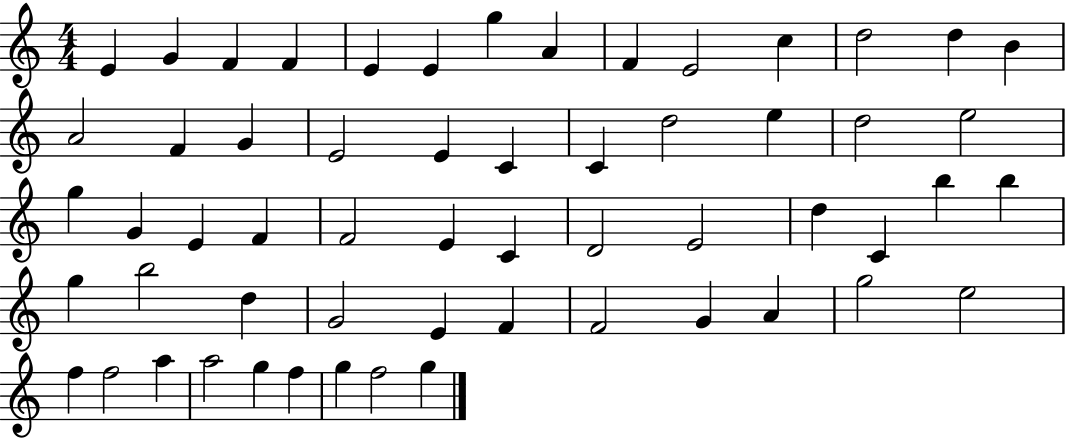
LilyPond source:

{
  \clef treble
  \numericTimeSignature
  \time 4/4
  \key c \major
  e'4 g'4 f'4 f'4 | e'4 e'4 g''4 a'4 | f'4 e'2 c''4 | d''2 d''4 b'4 | \break a'2 f'4 g'4 | e'2 e'4 c'4 | c'4 d''2 e''4 | d''2 e''2 | \break g''4 g'4 e'4 f'4 | f'2 e'4 c'4 | d'2 e'2 | d''4 c'4 b''4 b''4 | \break g''4 b''2 d''4 | g'2 e'4 f'4 | f'2 g'4 a'4 | g''2 e''2 | \break f''4 f''2 a''4 | a''2 g''4 f''4 | g''4 f''2 g''4 | \bar "|."
}